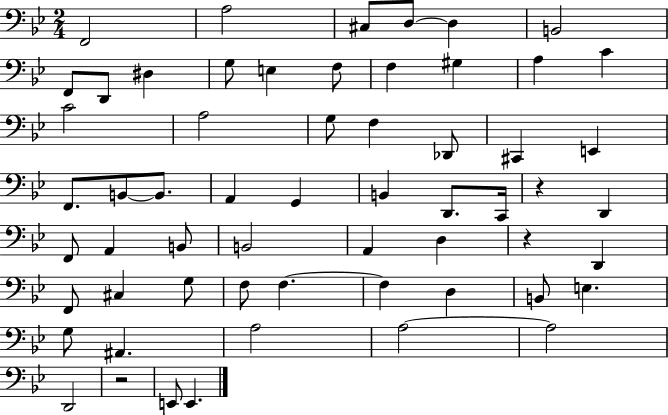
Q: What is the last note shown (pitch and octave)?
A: E2